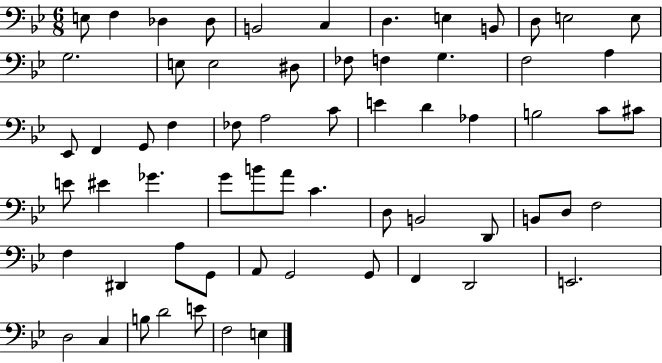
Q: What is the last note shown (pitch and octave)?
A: E3